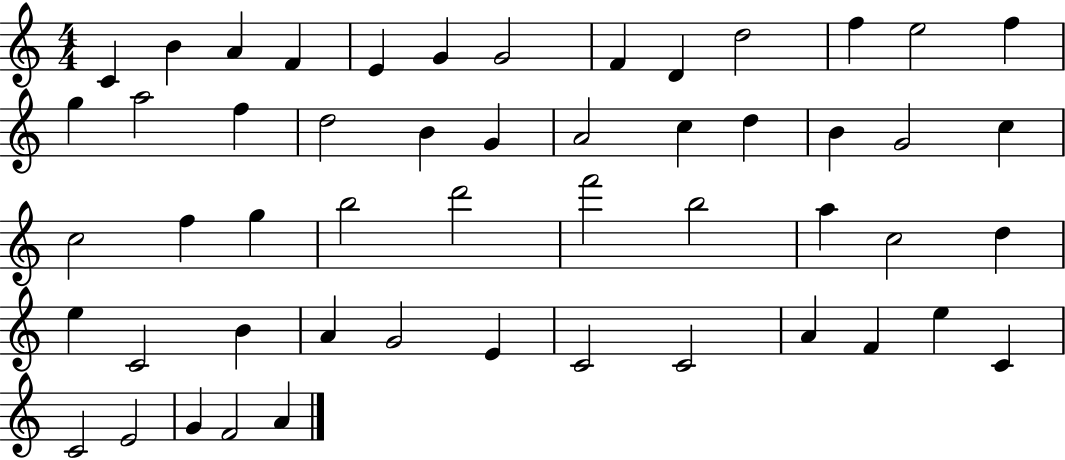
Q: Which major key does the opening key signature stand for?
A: C major